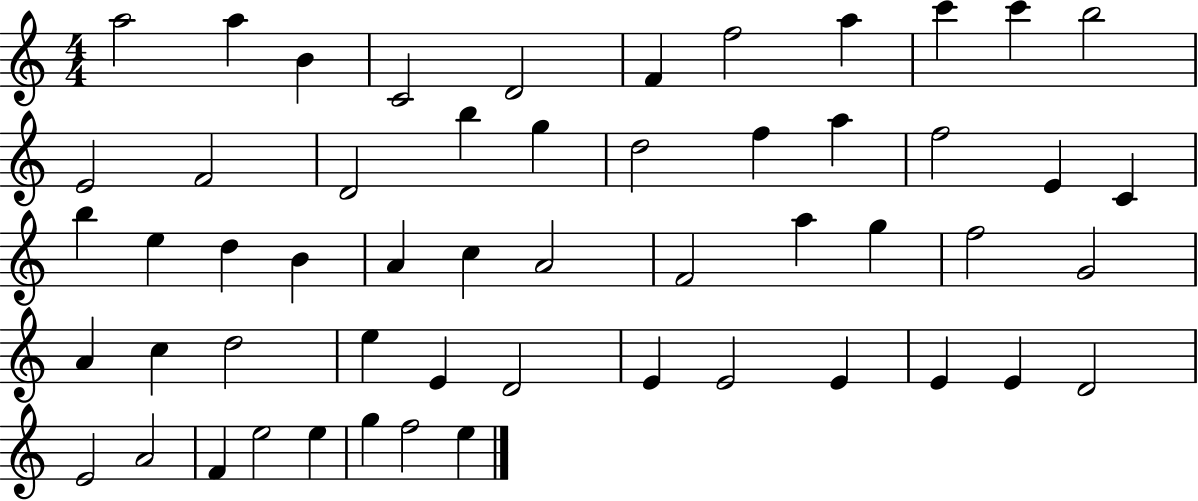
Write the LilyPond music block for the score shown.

{
  \clef treble
  \numericTimeSignature
  \time 4/4
  \key c \major
  a''2 a''4 b'4 | c'2 d'2 | f'4 f''2 a''4 | c'''4 c'''4 b''2 | \break e'2 f'2 | d'2 b''4 g''4 | d''2 f''4 a''4 | f''2 e'4 c'4 | \break b''4 e''4 d''4 b'4 | a'4 c''4 a'2 | f'2 a''4 g''4 | f''2 g'2 | \break a'4 c''4 d''2 | e''4 e'4 d'2 | e'4 e'2 e'4 | e'4 e'4 d'2 | \break e'2 a'2 | f'4 e''2 e''4 | g''4 f''2 e''4 | \bar "|."
}